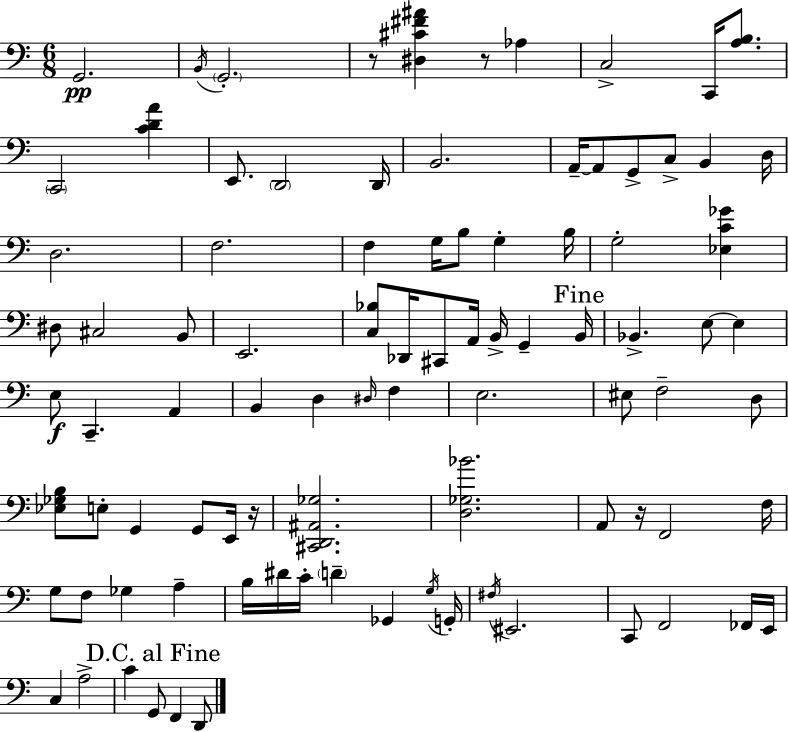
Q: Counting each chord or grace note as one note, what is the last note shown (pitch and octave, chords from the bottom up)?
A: D2